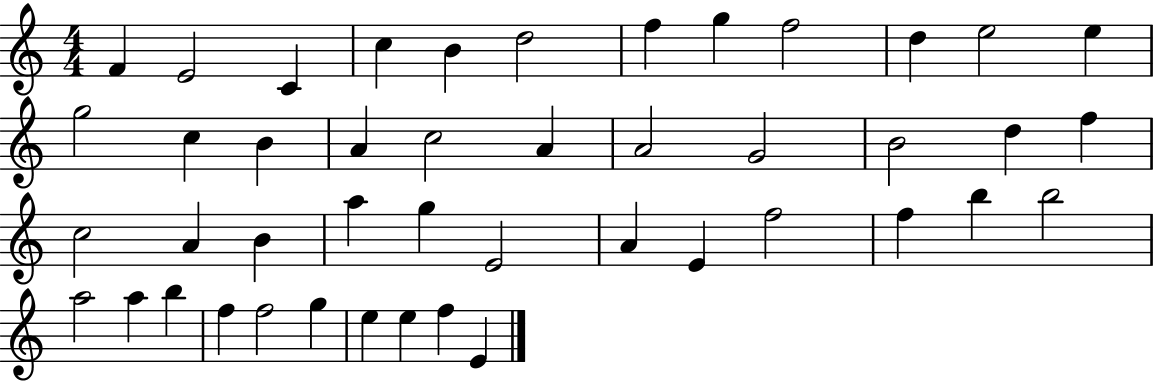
F4/q E4/h C4/q C5/q B4/q D5/h F5/q G5/q F5/h D5/q E5/h E5/q G5/h C5/q B4/q A4/q C5/h A4/q A4/h G4/h B4/h D5/q F5/q C5/h A4/q B4/q A5/q G5/q E4/h A4/q E4/q F5/h F5/q B5/q B5/h A5/h A5/q B5/q F5/q F5/h G5/q E5/q E5/q F5/q E4/q